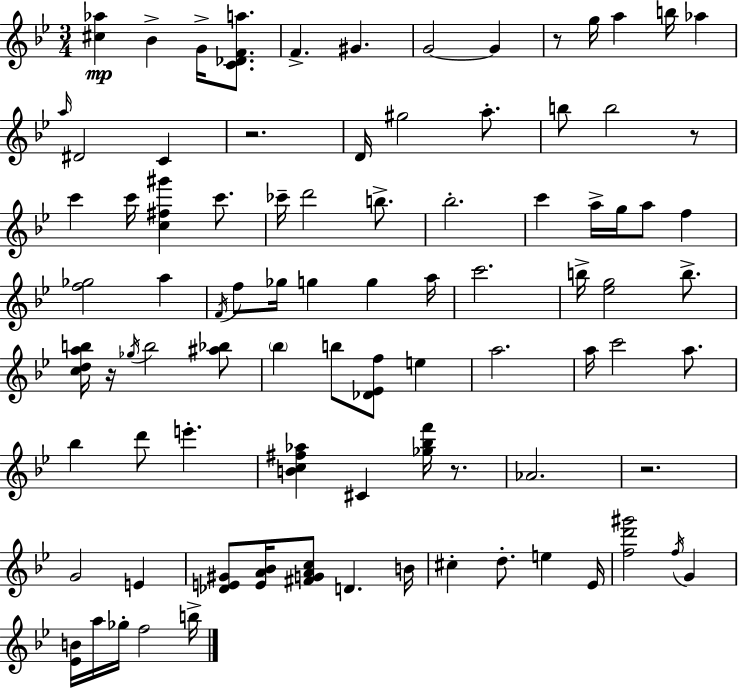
{
  \clef treble
  \numericTimeSignature
  \time 3/4
  \key g \minor
  <cis'' aes''>4\mp bes'4-> g'16-> <c' des' f' a''>8. | f'4.-> gis'4. | g'2~ g'4 | r8 g''16 a''4 b''16 aes''4 | \break \grace { a''16 } dis'2 c'4 | r2. | d'16 gis''2 a''8.-. | b''8 b''2 r8 | \break c'''4 c'''16 <c'' fis'' gis'''>4 c'''8. | ces'''16-- d'''2 b''8.-> | bes''2.-. | c'''4 a''16-> g''16 a''8 f''4 | \break <f'' ges''>2 a''4 | \acciaccatura { f'16 } f''8 ges''16 g''4 g''4 a''16 | c'''2. | b''16-> <ees'' g''>2 b''8.-> | \break <c'' d'' a'' b''>16 r16 \acciaccatura { ges''16 } b''2 <ais'' bes''>8 | \parenthesize bes''4 b''8 <des' ees' f''>8 e''4 | a''2. | a''16 c'''2 a''8. | \break bes''4 d'''8 e'''4.-. | <b' c'' fis'' aes''>4 cis'4 <ges'' bes'' f'''>16 r8. | aes'2. | r2. | \break g'2 e'4 | <des' e' gis'>8 <e' a' bes'>16 <fis' g' a' c''>8 d'4. b'16 | cis''4-. d''8.-. e''4 ees'16 | <f'' d''' gis'''>2 \acciaccatura { f''16 } g'4 | \break <ees' b'>16 a''16 ges''16-. f''2 b''16-> | \bar "|."
}